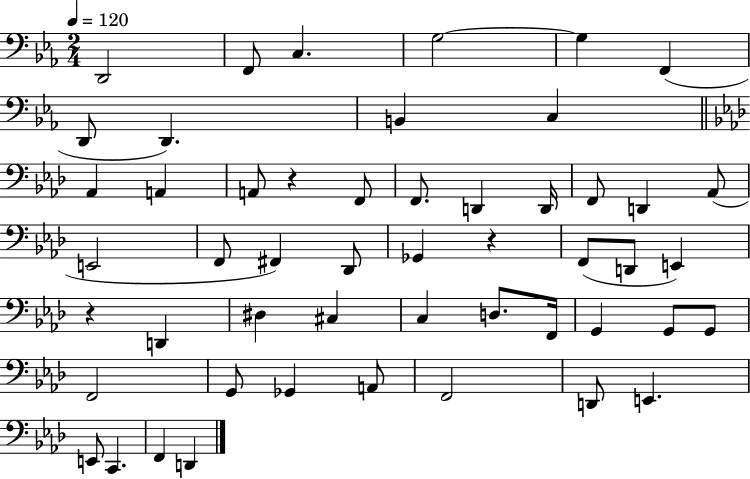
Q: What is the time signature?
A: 2/4